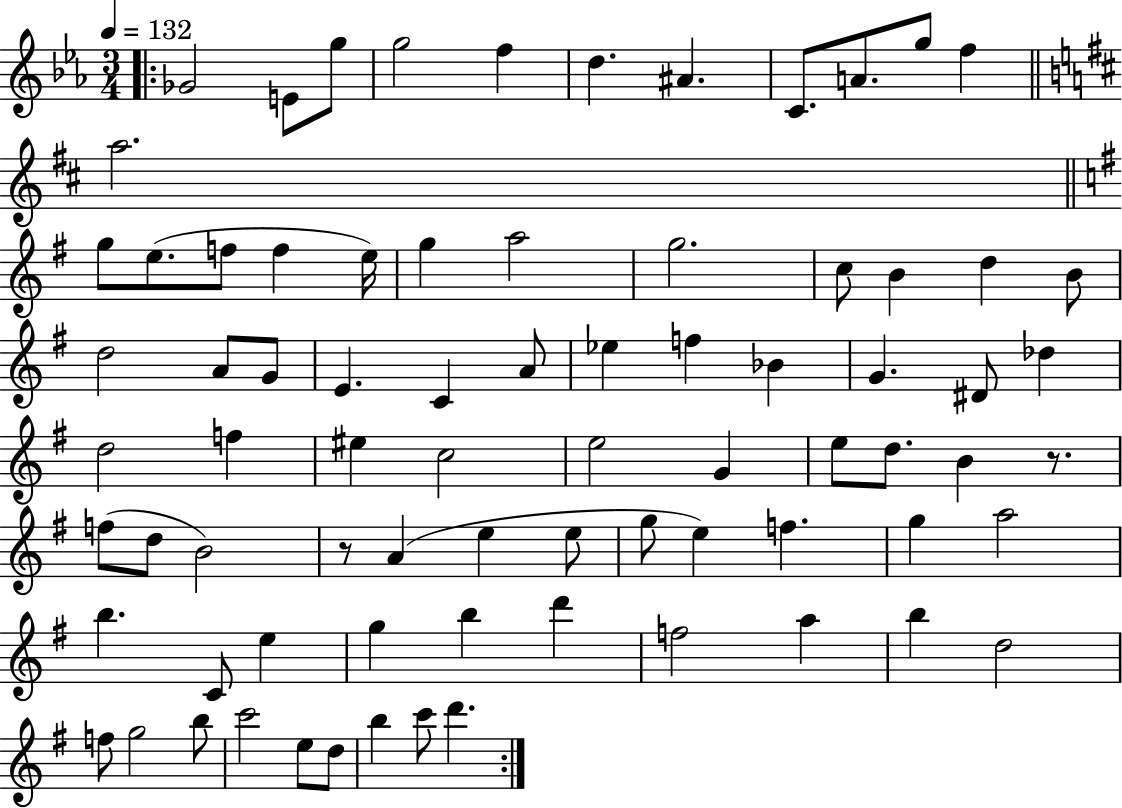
Gb4/h E4/e G5/e G5/h F5/q D5/q. A#4/q. C4/e. A4/e. G5/e F5/q A5/h. G5/e E5/e. F5/e F5/q E5/s G5/q A5/h G5/h. C5/e B4/q D5/q B4/e D5/h A4/e G4/e E4/q. C4/q A4/e Eb5/q F5/q Bb4/q G4/q. D#4/e Db5/q D5/h F5/q E#5/q C5/h E5/h G4/q E5/e D5/e. B4/q R/e. F5/e D5/e B4/h R/e A4/q E5/q E5/e G5/e E5/q F5/q. G5/q A5/h B5/q. C4/e E5/q G5/q B5/q D6/q F5/h A5/q B5/q D5/h F5/e G5/h B5/e C6/h E5/e D5/e B5/q C6/e D6/q.